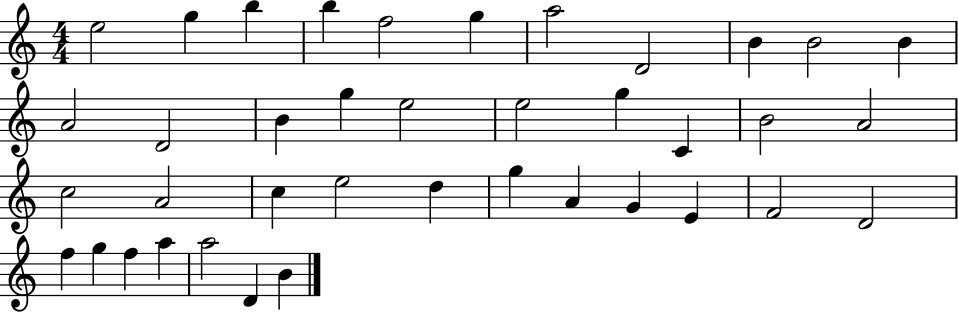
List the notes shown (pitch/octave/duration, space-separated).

E5/h G5/q B5/q B5/q F5/h G5/q A5/h D4/h B4/q B4/h B4/q A4/h D4/h B4/q G5/q E5/h E5/h G5/q C4/q B4/h A4/h C5/h A4/h C5/q E5/h D5/q G5/q A4/q G4/q E4/q F4/h D4/h F5/q G5/q F5/q A5/q A5/h D4/q B4/q